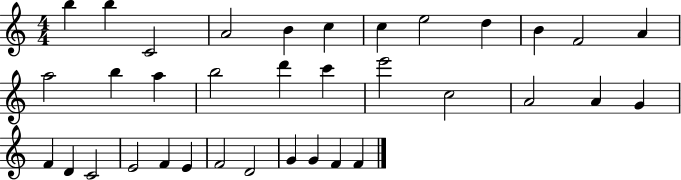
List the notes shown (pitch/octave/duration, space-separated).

B5/q B5/q C4/h A4/h B4/q C5/q C5/q E5/h D5/q B4/q F4/h A4/q A5/h B5/q A5/q B5/h D6/q C6/q E6/h C5/h A4/h A4/q G4/q F4/q D4/q C4/h E4/h F4/q E4/q F4/h D4/h G4/q G4/q F4/q F4/q